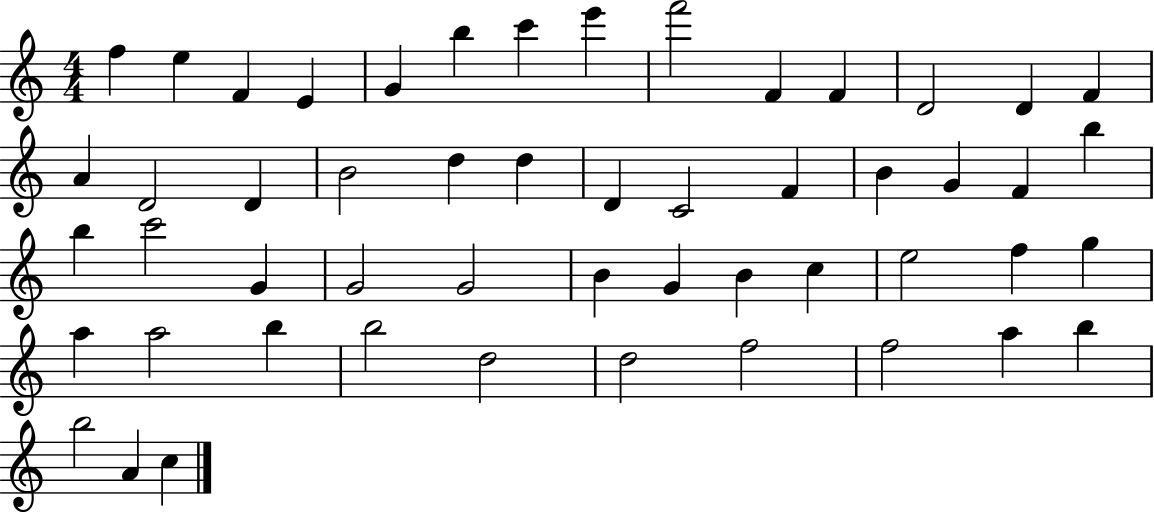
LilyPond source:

{
  \clef treble
  \numericTimeSignature
  \time 4/4
  \key c \major
  f''4 e''4 f'4 e'4 | g'4 b''4 c'''4 e'''4 | f'''2 f'4 f'4 | d'2 d'4 f'4 | \break a'4 d'2 d'4 | b'2 d''4 d''4 | d'4 c'2 f'4 | b'4 g'4 f'4 b''4 | \break b''4 c'''2 g'4 | g'2 g'2 | b'4 g'4 b'4 c''4 | e''2 f''4 g''4 | \break a''4 a''2 b''4 | b''2 d''2 | d''2 f''2 | f''2 a''4 b''4 | \break b''2 a'4 c''4 | \bar "|."
}